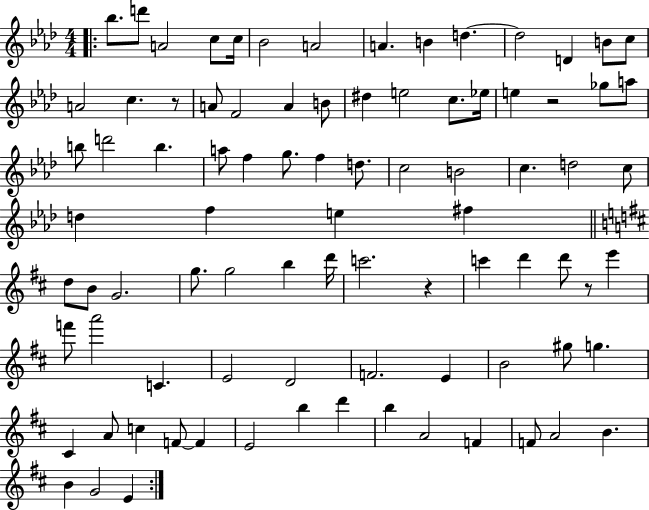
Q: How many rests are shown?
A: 4